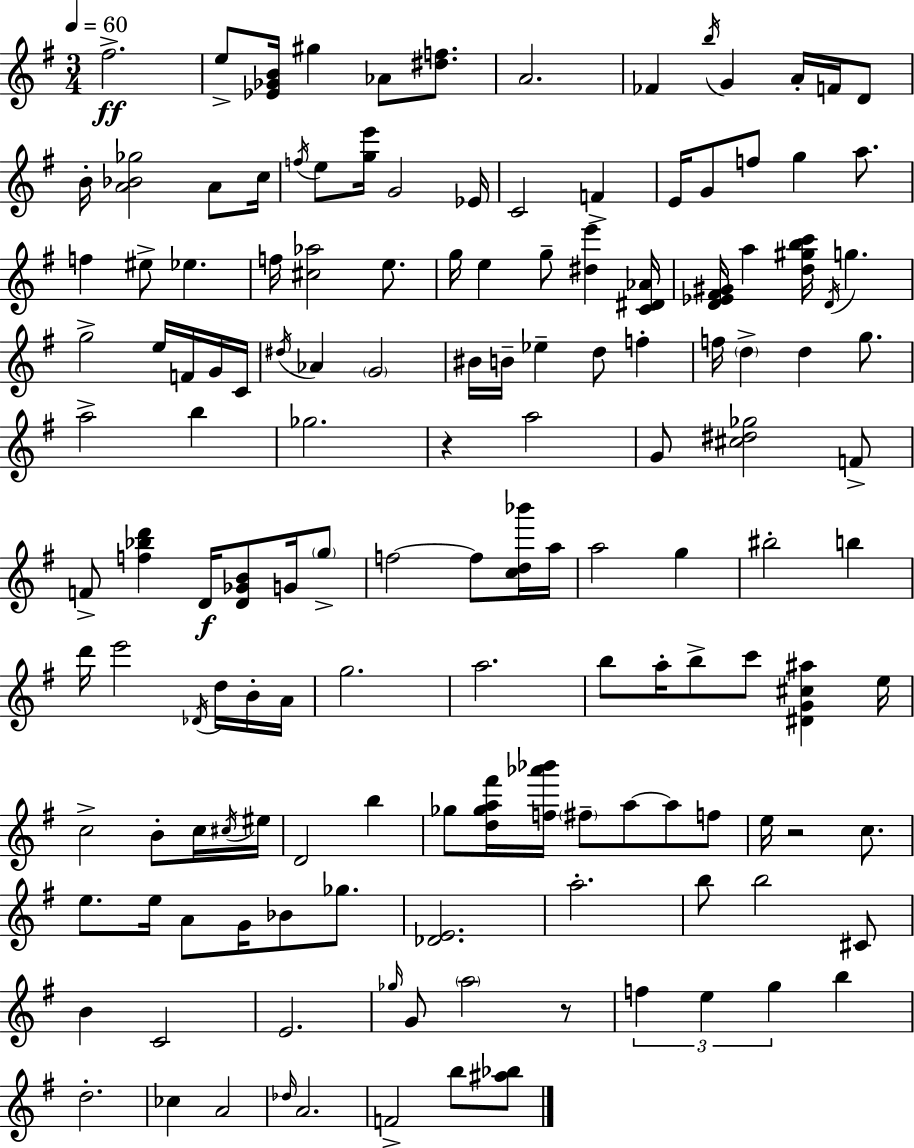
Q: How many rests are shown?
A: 3